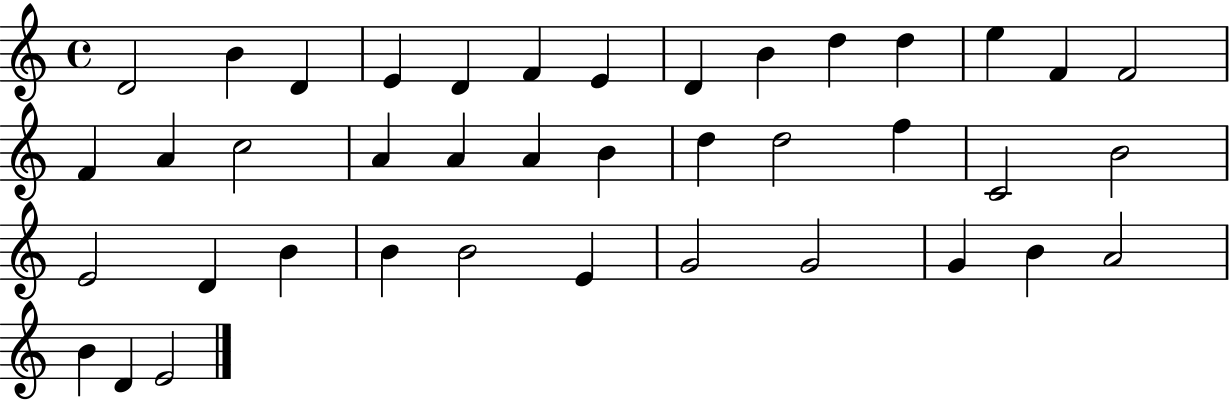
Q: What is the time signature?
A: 4/4